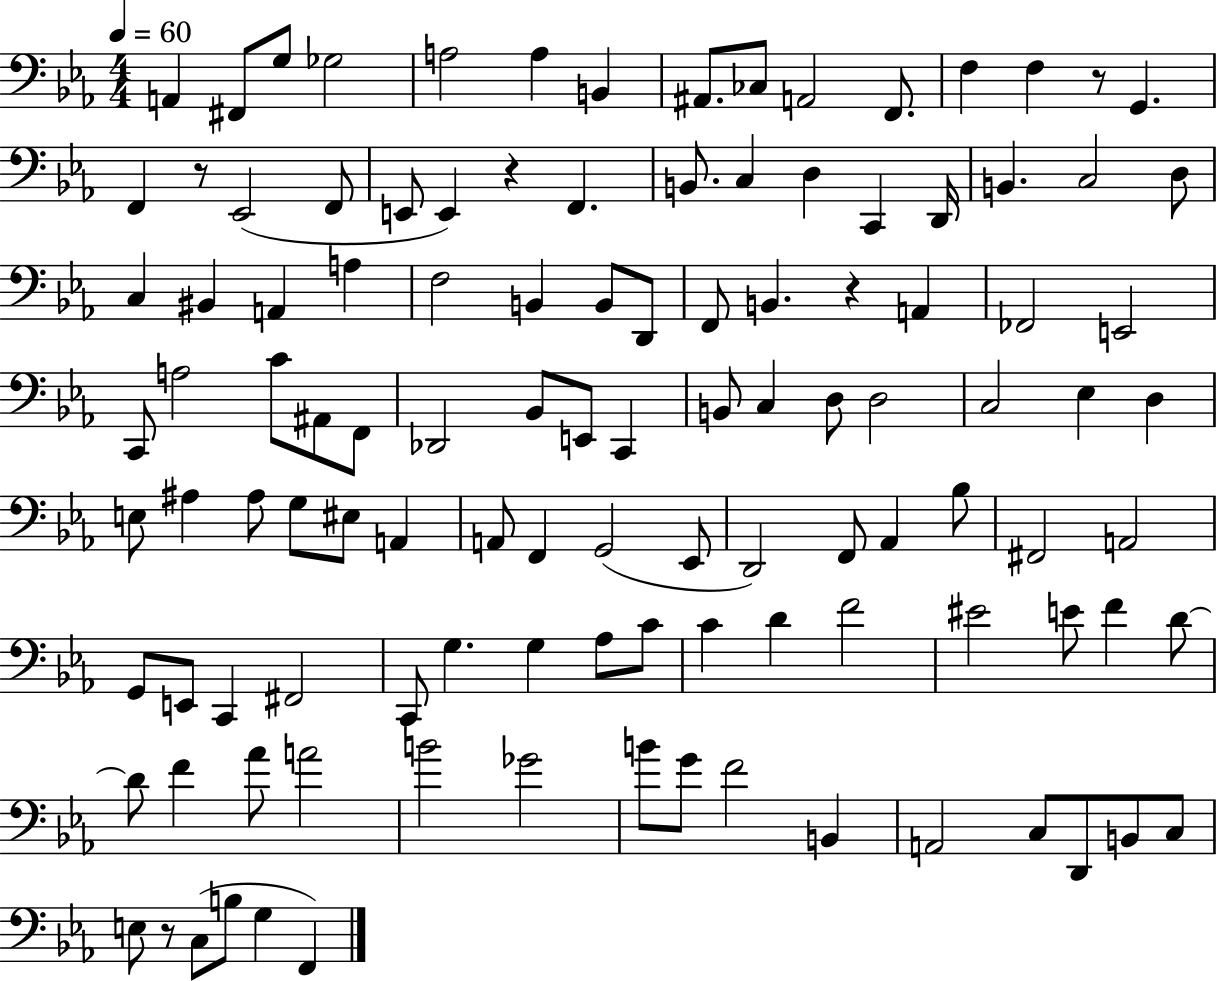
{
  \clef bass
  \numericTimeSignature
  \time 4/4
  \key ees \major
  \tempo 4 = 60
  a,4 fis,8 g8 ges2 | a2 a4 b,4 | ais,8. ces8 a,2 f,8. | f4 f4 r8 g,4. | \break f,4 r8 ees,2( f,8 | e,8 e,4) r4 f,4. | b,8. c4 d4 c,4 d,16 | b,4. c2 d8 | \break c4 bis,4 a,4 a4 | f2 b,4 b,8 d,8 | f,8 b,4. r4 a,4 | fes,2 e,2 | \break c,8 a2 c'8 ais,8 f,8 | des,2 bes,8 e,8 c,4 | b,8 c4 d8 d2 | c2 ees4 d4 | \break e8 ais4 ais8 g8 eis8 a,4 | a,8 f,4 g,2( ees,8 | d,2) f,8 aes,4 bes8 | fis,2 a,2 | \break g,8 e,8 c,4 fis,2 | c,8 g4. g4 aes8 c'8 | c'4 d'4 f'2 | eis'2 e'8 f'4 d'8~ | \break d'8 f'4 aes'8 a'2 | b'2 ges'2 | b'8 g'8 f'2 b,4 | a,2 c8 d,8 b,8 c8 | \break e8 r8 c8( b8 g4 f,4) | \bar "|."
}